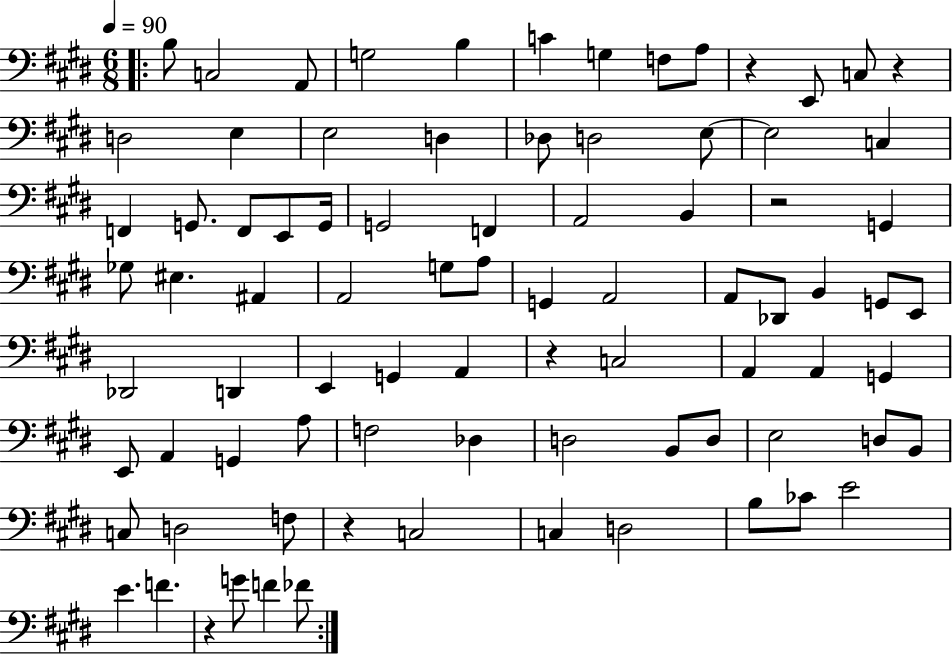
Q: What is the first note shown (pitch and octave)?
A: B3